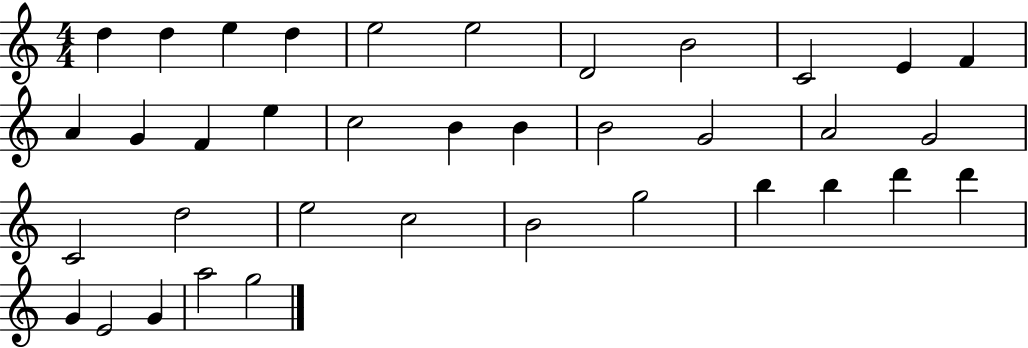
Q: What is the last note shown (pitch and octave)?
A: G5